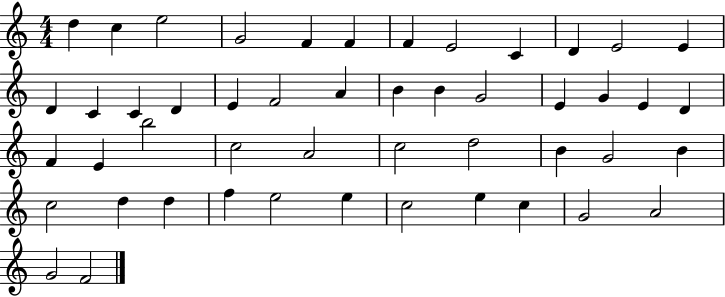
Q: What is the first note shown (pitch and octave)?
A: D5